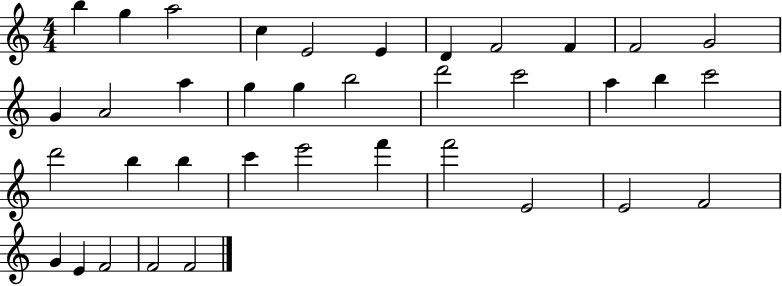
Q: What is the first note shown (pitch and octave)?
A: B5